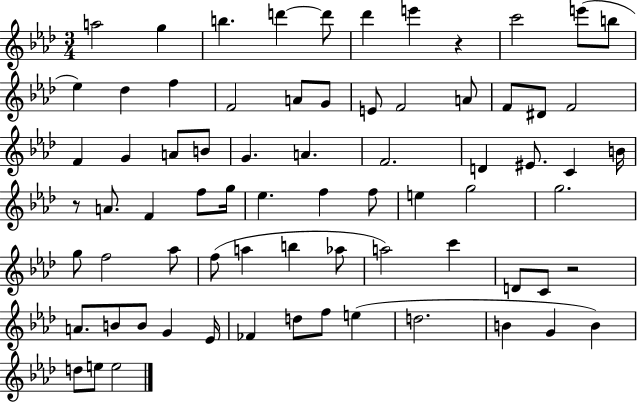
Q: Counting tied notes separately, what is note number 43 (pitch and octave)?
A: G5